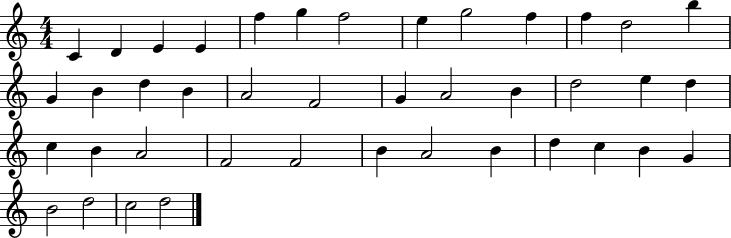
X:1
T:
M:4/4
L:1/8
K:C
C2 D2 E2 E2 | f2 g2 f4 | e2 g4 f2 | f2 d4 b2 |
G2 B2 d2 B2 | A4 F4 | G2 A4 B2 | d4 e2 d2 |
c2 B2 A4 | F4 F4 | B2 A4 B2 | d2 c2 B2 G2 |
B4 d4 | c4 d4 |]